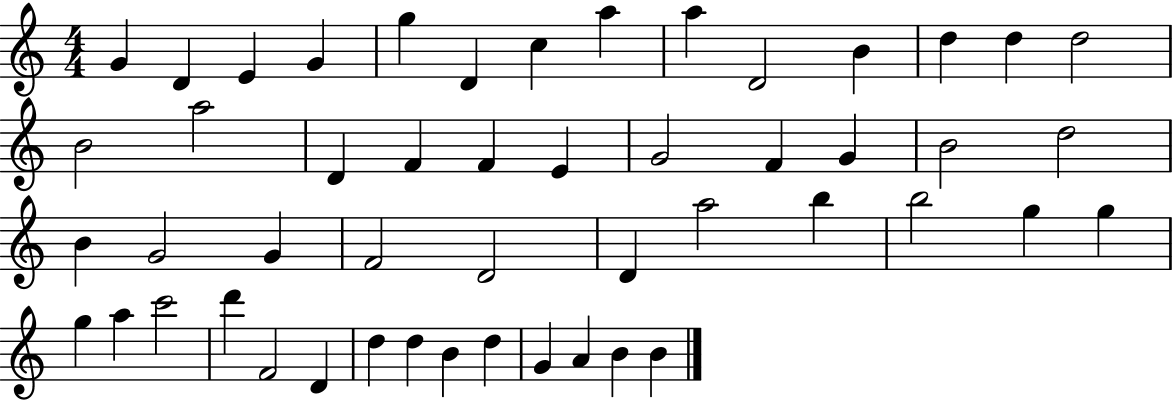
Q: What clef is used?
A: treble